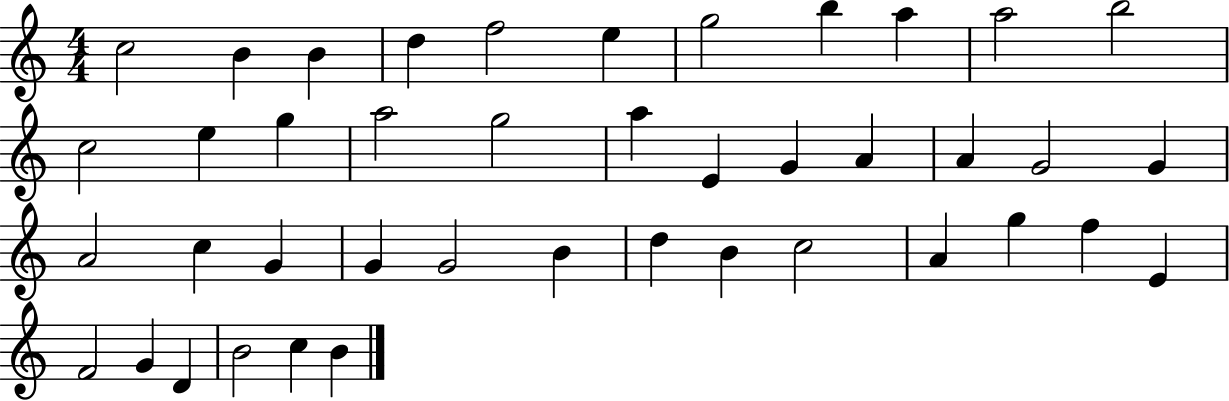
{
  \clef treble
  \numericTimeSignature
  \time 4/4
  \key c \major
  c''2 b'4 b'4 | d''4 f''2 e''4 | g''2 b''4 a''4 | a''2 b''2 | \break c''2 e''4 g''4 | a''2 g''2 | a''4 e'4 g'4 a'4 | a'4 g'2 g'4 | \break a'2 c''4 g'4 | g'4 g'2 b'4 | d''4 b'4 c''2 | a'4 g''4 f''4 e'4 | \break f'2 g'4 d'4 | b'2 c''4 b'4 | \bar "|."
}